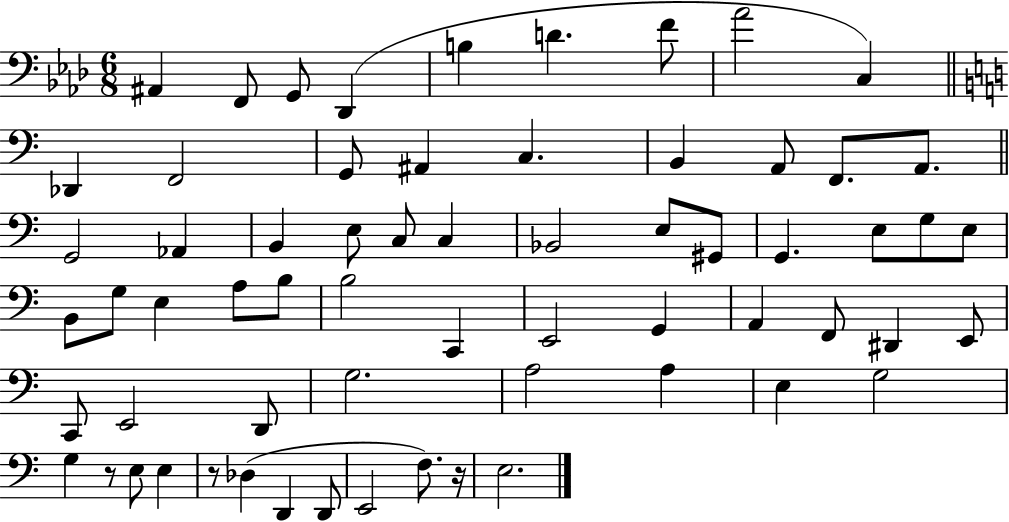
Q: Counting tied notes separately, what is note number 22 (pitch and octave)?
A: E3